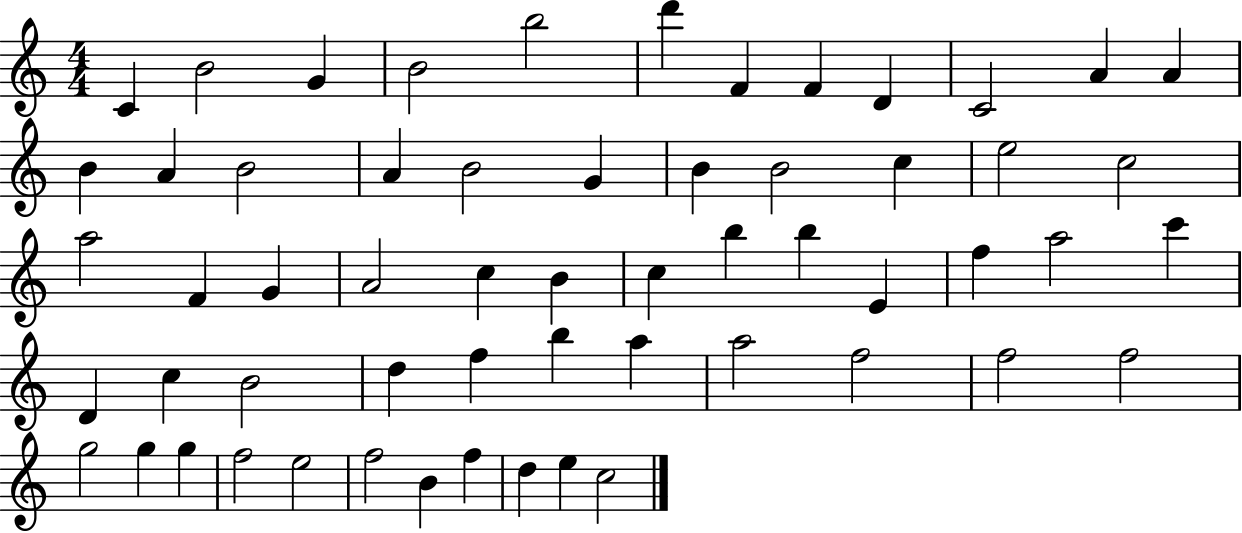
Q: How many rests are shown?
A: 0